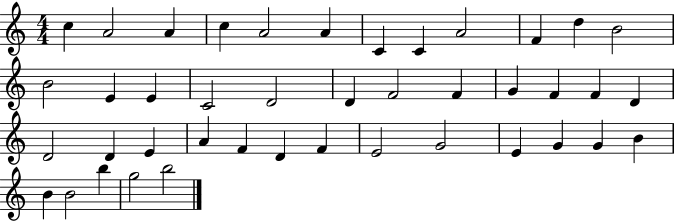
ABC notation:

X:1
T:
M:4/4
L:1/8
K:C
c2 A4 A2 | c2 A4 A2 | C2 C2 A4 | F2 d2 B4 |
B4 E2 E2 | C4 D4 | D2 F4 F2 | G2 F2 F2 D2 |
D4 D2 E2 | A2 F2 D2 F2 | E4 G4 | E2 G2 G2 B2 |
B2 B4 b2 | g4 b4 |]